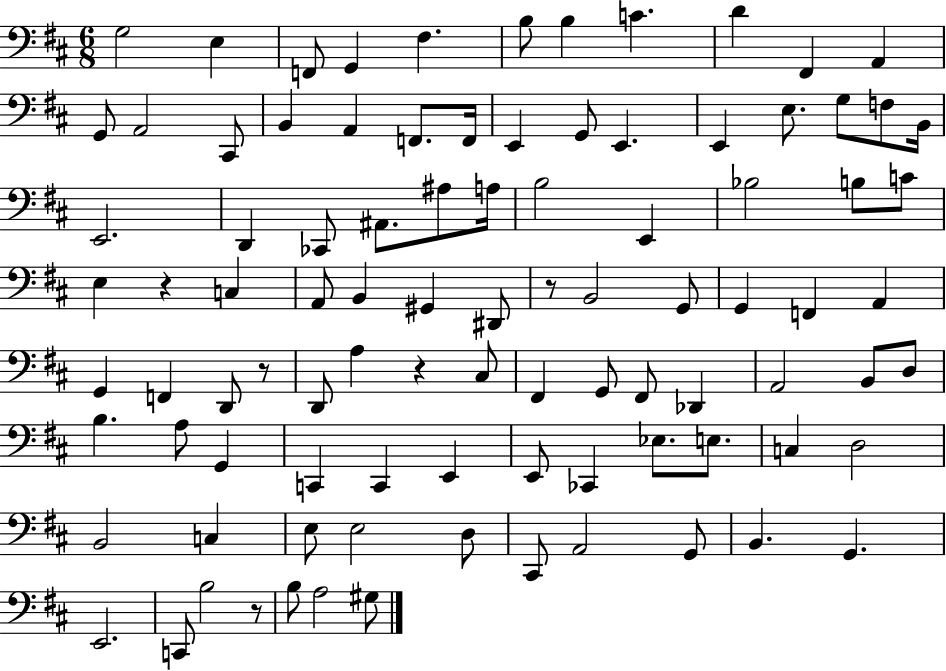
{
  \clef bass
  \numericTimeSignature
  \time 6/8
  \key d \major
  g2 e4 | f,8 g,4 fis4. | b8 b4 c'4. | d'4 fis,4 a,4 | \break g,8 a,2 cis,8 | b,4 a,4 f,8. f,16 | e,4 g,8 e,4. | e,4 e8. g8 f8 b,16 | \break e,2. | d,4 ces,8 ais,8. ais8 a16 | b2 e,4 | bes2 b8 c'8 | \break e4 r4 c4 | a,8 b,4 gis,4 dis,8 | r8 b,2 g,8 | g,4 f,4 a,4 | \break g,4 f,4 d,8 r8 | d,8 a4 r4 cis8 | fis,4 g,8 fis,8 des,4 | a,2 b,8 d8 | \break b4. a8 g,4 | c,4 c,4 e,4 | e,8 ces,4 ees8. e8. | c4 d2 | \break b,2 c4 | e8 e2 d8 | cis,8 a,2 g,8 | b,4. g,4. | \break e,2. | c,8 b2 r8 | b8 a2 gis8 | \bar "|."
}